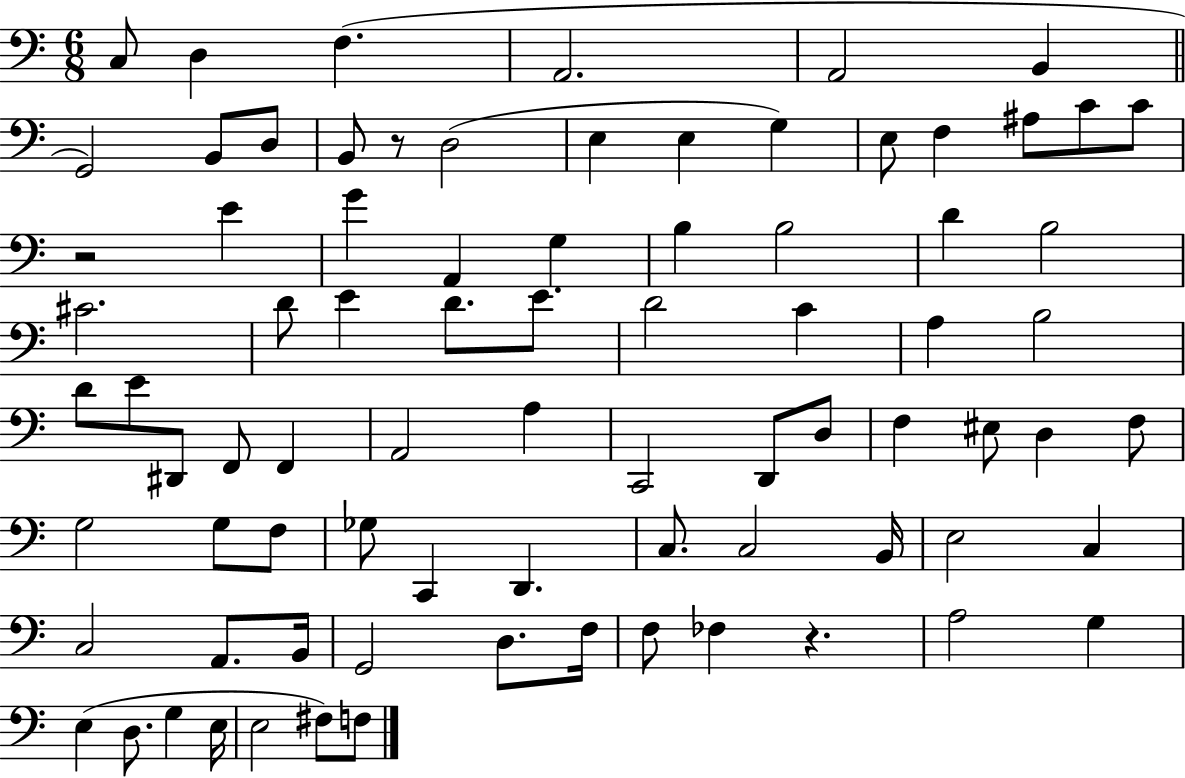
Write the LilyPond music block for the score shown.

{
  \clef bass
  \numericTimeSignature
  \time 6/8
  \key c \major
  c8 d4 f4.( | a,2. | a,2 b,4 | \bar "||" \break \key c \major g,2) b,8 d8 | b,8 r8 d2( | e4 e4 g4) | e8 f4 ais8 c'8 c'8 | \break r2 e'4 | g'4 a,4 g4 | b4 b2 | d'4 b2 | \break cis'2. | d'8 e'4 d'8. e'8. | d'2 c'4 | a4 b2 | \break d'8 e'8 dis,8 f,8 f,4 | a,2 a4 | c,2 d,8 d8 | f4 eis8 d4 f8 | \break g2 g8 f8 | ges8 c,4 d,4. | c8. c2 b,16 | e2 c4 | \break c2 a,8. b,16 | g,2 d8. f16 | f8 fes4 r4. | a2 g4 | \break e4( d8. g4 e16 | e2 fis8) f8 | \bar "|."
}